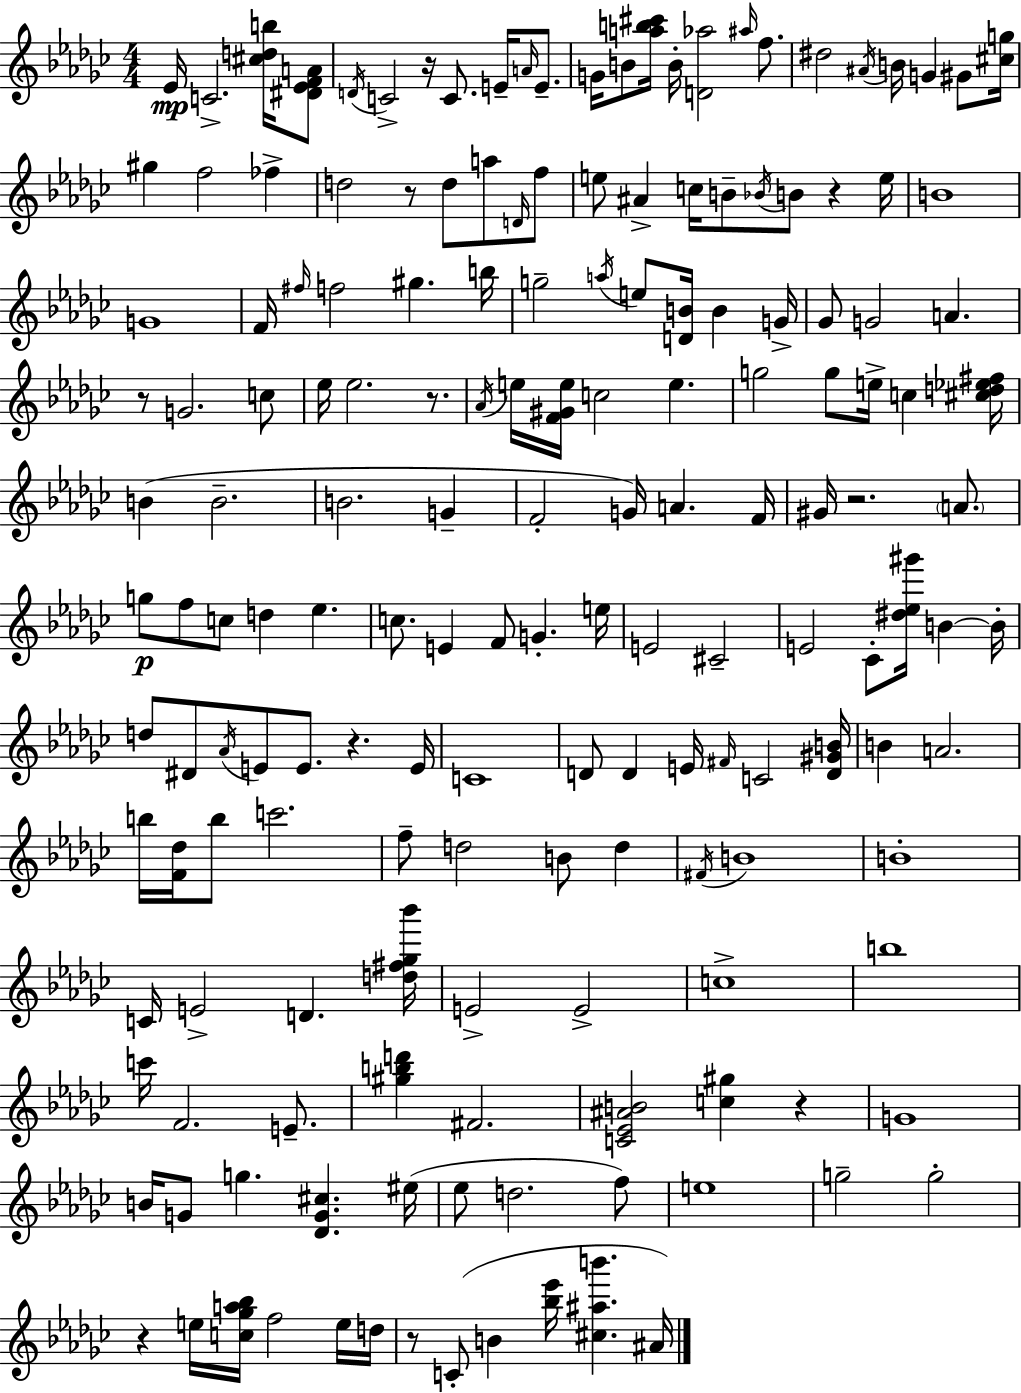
X:1
T:
M:4/4
L:1/8
K:Ebm
!mp!E/2 !accent!=C6 [^c=d=b]/2 [^DEF=A] | {/=D/2} !accent!=C4 z/2 =C3/2 !tenuto!=E/2 {=A/2} !tenuto!=E3/2 | =G/2 =B [=a=b^c']/2 .=B/2 [=D_a]4 {^a/2} f3/2 | ^d4 {/^A/2} =B/2 =G2 ^G [^c=g]/2 |
^g2 f4 !accent!_f2 | =d4 z =d =a {=D/2} f | =e !accent!^A2 =c/2 !tenuto!=B {/_B/2} =B z2 =e/2 | =B8 |
=G8 | F/2 {^f/2} =f4 ^g3 =b/2 | !tenuto!=g4 {/=a/2} =e [=D=B]/2 =B2 !accent!=G/2 | G =G4 =A3 |
z =G6 =c | e/2 e6 z3/2 | {/A/2} =e/2 [F^G=e]/2 =c4 =e3 | =g4 =g !accent!=e/2 =c2 [^c=d_e^f]/2 |
(=B2 !tenuto!=B6 | =B6 !tenuto!=G2 | .F4 =G/2) =A3 F/2 | ^G/2 z6 =A3/2 |
!p!=g f =c =d2 e3 | =c3/2 =E2 F .=G3 =e/2 | =E4 !tenuto!^C4 | =E4 .C [^d_e^g']/2 =B2- .=B/2 |
=d ^D {/A/2} =E =E3/2 z3 =E/2 | =C8 | =D =D2 =E/2 {^F/2} =C4 [=D^G=B]/2 | =B2 =A6 |
=b/2 [Fd]/2 =b =c'6 | !tenuto!f =d4 =B =d2 | {/^F/2} =B8 | .=B8 |
=C/2 !accent!=E4 =D3 [=d^fgb']/2 | !accent!=E4 !accent!=E4 | !accent!=c8 | =b8 |
=c'/2 F6 !tenuto!=E3/2 | [^g=b=d']2 ^F6 | [=CE^A=B]4 [=c^g]2 z2 | =G8 |
=B/2 =G =g3 [D=G^c]3 (^e/2 | e =d6 f) | =e8 | !tenuto!=g4 .=g4 |
z2 =e/2 [=cg=ab]/2 f4 =e/2 =d/2 | z (.=C =B2 [_be']/2 [^c^a=b']3 ^A/2) |]